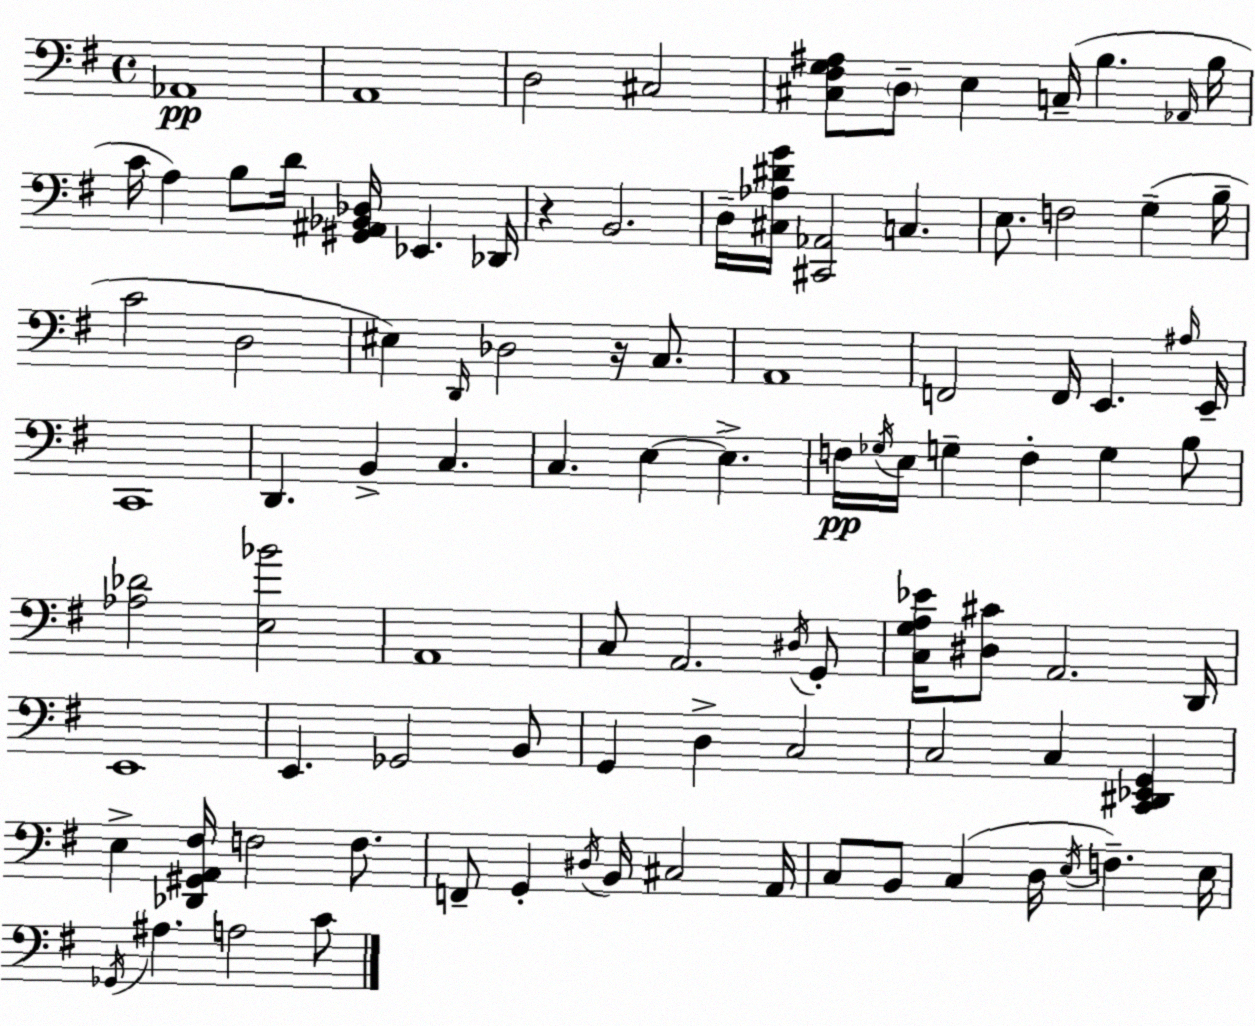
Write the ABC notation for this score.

X:1
T:
M:C
L:1/8
K:G clef=bass
!pp!_A,,8 | A,,8 | D,4 ^C,4 | [^C,F,G,^A,] !tenuto!D, E,2 (!tenuto!=C,/2 B,3 {_A,,/2} B,/2 |
C/2 A,2) B, D/2 [^G,,^A,,_B,,_D,]/2 _E,,3 _D,,/2 | z2 B,,6 | !tenuto!D,/2 [^C,_A,^DG]/2 [^C,,_A,,]4 =C,3 | E,3/2 =F,4 (!tenuto!G,2 !tenuto!B,/2 |
C4 D,4 | ^E,2) {D,,/2} _D,4 z/2 C,3/2 | A,,8 | =F,,4 =F,,/2 E,,3 {^A,/2} !tenuto!E,,/2 |
C,,8 | D,,3 !accent!B,,2 C,3 | C,3 E,2- !accent!E,3 | !pp!=F,/2 {/_G,/2} E,/2 !tenuto!=G,2 .=F,2 =G,2 B, |
[_A,_D]4 [E,_B]4 | A,,8 | C, A,,6 {/^D,/2} .G,, | [C,G,A,_E]/2 [^D,^C] A,,6 =D,,/2 |
E,,8 | E,,3 _G,,4 B,, | G,,2 !accent!D,2 C,4 | C,4 C,2 [C,,^D,,_E,,G,,]2 |
!accent!E,2 [_D,,^G,,A,,F,]/2 =F,4 =F,3/2 | !tenuto!=F,, .G,,2 {/^D,/2} B,,/2 ^C,4 A,,/2 | C, B,, (C,2 D,/2 {/E,/2} !tenuto!=F,3) E,/2 | {/_G,,/2} ^A,3 =A,4 C |]